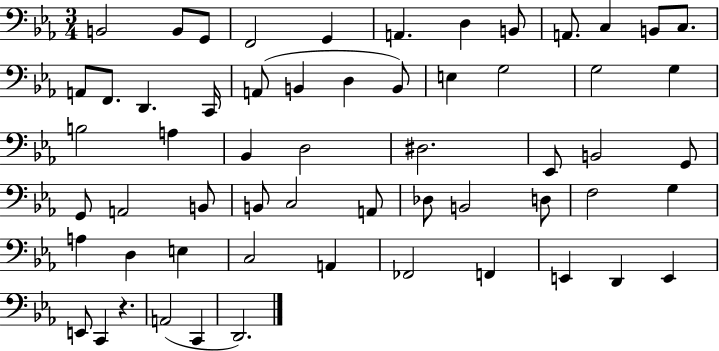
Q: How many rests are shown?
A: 1